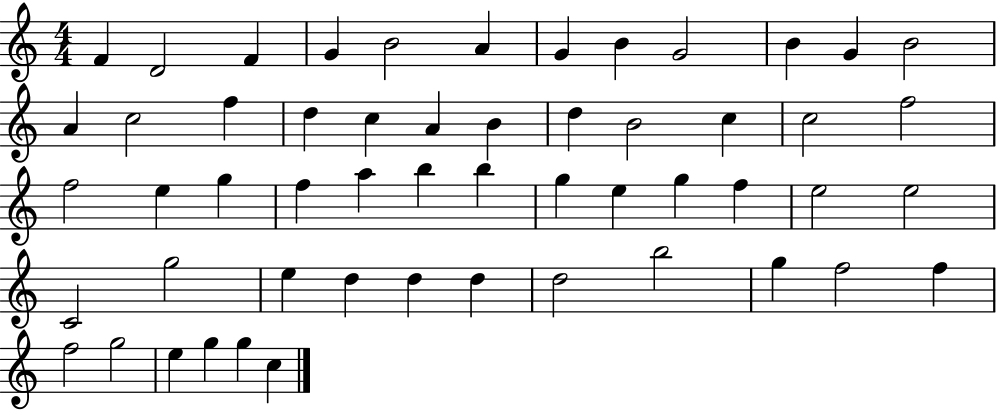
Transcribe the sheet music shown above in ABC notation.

X:1
T:
M:4/4
L:1/8
K:C
F2 D4 F2 | G2 B4 A2 | G2 B2 G4 | B2 G2 B4 |
A2 c4 f2 | d2 c2 A2 B2 | d2 B4 c2 | c4 f4 |
f4 e2 g2 | f2 a2 b2 b2 | g2 e2 g2 f2 | e4 e4 |
C4 g4 | e2 d2 d2 d2 | d4 b4 | g2 f4 f2 |
f4 g4 | e2 g2 g2 c2 |]